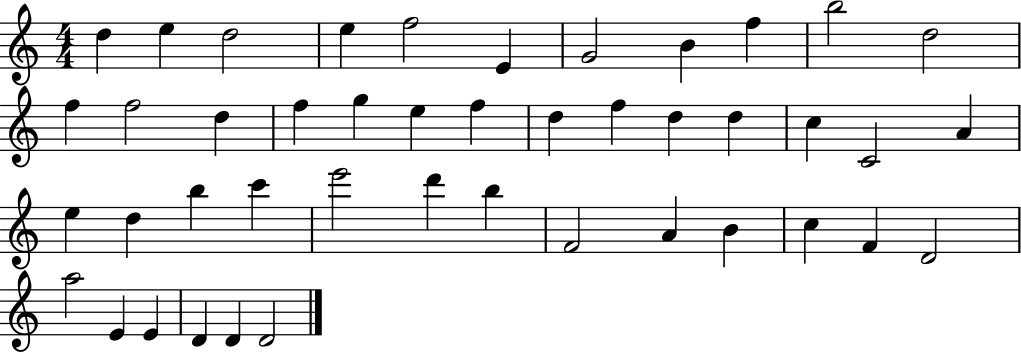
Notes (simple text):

D5/q E5/q D5/h E5/q F5/h E4/q G4/h B4/q F5/q B5/h D5/h F5/q F5/h D5/q F5/q G5/q E5/q F5/q D5/q F5/q D5/q D5/q C5/q C4/h A4/q E5/q D5/q B5/q C6/q E6/h D6/q B5/q F4/h A4/q B4/q C5/q F4/q D4/h A5/h E4/q E4/q D4/q D4/q D4/h